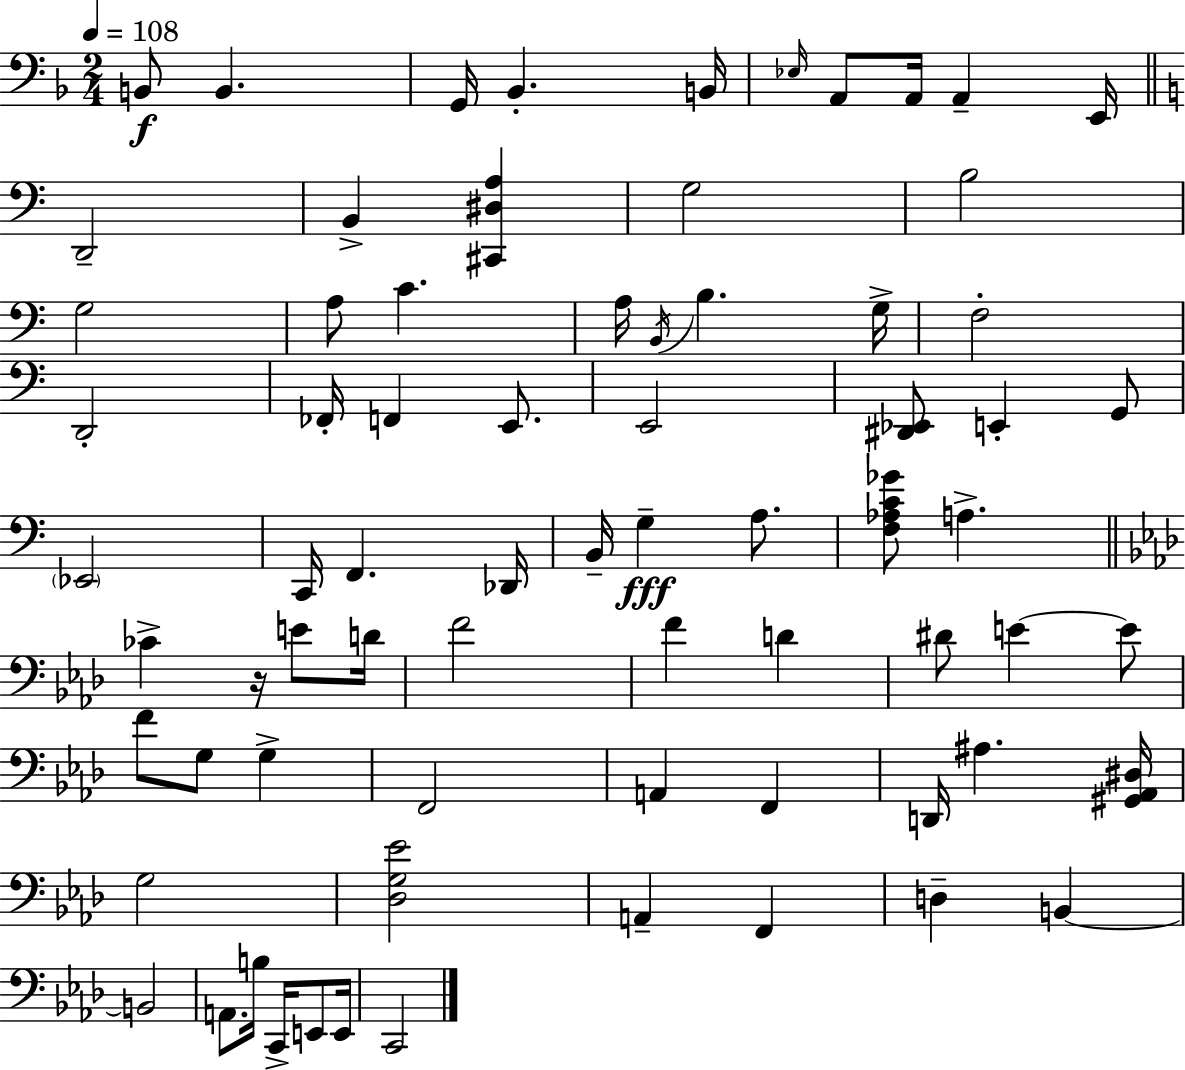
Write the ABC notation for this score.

X:1
T:
M:2/4
L:1/8
Q:1/4=108
K:Dm clef=bass
!f!=B,, =B,,3 | G,,/2 .B,,3 =B,,/2 | {_E,/2} A,, A,,/2 !tenuto!A,,2 =E,,/2 ||
K:C clef=bass
!tenuto!D,,4 | !accent!B,,2 [^C,,^D,A,]2 | G,4 | B,4 |
G,4 | A, C3 | A,/2 {/B,,/2} B,3 !accent!G,/2 | .F,4 |
.D,,4 | ._F,,/2 =F,,2 E,,3/2 | E,,4 | [^D,,_E,,] .=E,,2 G,, |
_E,,4 | C,,/2 F,,3 _D,,/2 | !tenuto!B,,/2 !fff!!tenuto!G,2 A,3/2 | [F,_A,C_G] !accent!=A,3 ||
K:Ab clef=bass
!accent!_C2 z/2 =E =D/2 | F4 | F2 =D2 | ^D =E2- =E |
F G, !accent!G,2 | F,,4 | =A,,2 F,,2 | =D,,/2 ^A,3 [^G,,_A,,^D,]/2 |
G,4 | [D,G,E]4 | !tenuto!=A,,2 F,,2 | !tenuto!=D,2 =B,,2- |
=B,,4 | =A,,3/2 =B,/2 !accent!C,,/2 =E,, =E,,/2 | C,,4 |]